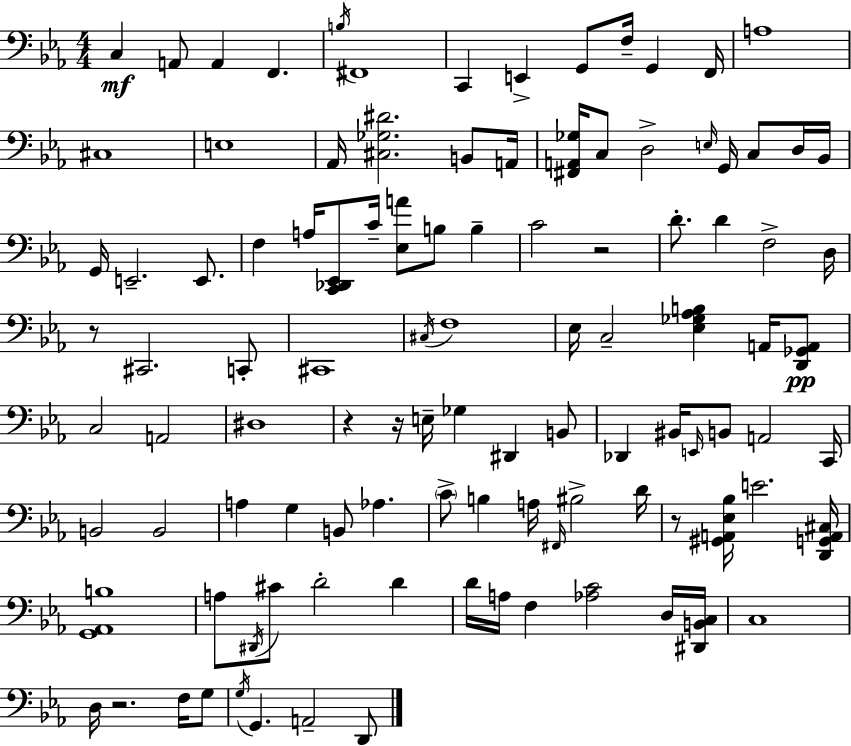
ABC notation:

X:1
T:
M:4/4
L:1/8
K:Cm clef=bass
!mf!C,2 =A,, =A,,2 F,,3 | {/=B,/2} ^F,,8 | C,,2 !accent!=E,,2 G,, !tenuto!F,/2 G,,2 F,,/2 | =A,8 |
^C,8 | =E,8 | A,,/2 [^C,_G,^D]6 =B,, =A,,/2 | [^F,,=A,,_G,]/2 C, !accent!D,4 {=E,/2} =G,,/2 C, D,/2 B,,/2 |
G,,/2 !tenuto!=E,,6 =E,,3/2 | F,2 =A,/2 [C,,_D,,E,,] !tenuto!C/2 [E,=A] =B, !tenuto!=B,2 | C4 z4 | .D3/2 D2 !accent!F,4 D,/2 |
z ^C,,6 .=C,, | ^C,,8 | {/^C,/2} F,8 | E,/2 !tenuto!C,4 [E,_G,A,=B,]2 =A,,/2 !pp![D,,_G,,=A,,] |
C,4 =A,,4 | ^D,8 | z2 z/2 !tenuto!=E,/2 _G,2 ^D,,2 =B,, | _D,,2 ^B,,/2 {=E,,/2} =B,, =A,,4 C,,/2 |
=B,,4 =B,,4 | =A,2 G,2 =B,, _A,3 | !accent!C =B,2 =A,/2 {^F,,/2} !accent!^B,4 D/2 | z [^G,,=A,,E,B,]/2 =E6 [D,,=G,,=A,,^C,]/2 |
[G,,A,,=B,]8 | =A, {/^D,,/2} ^C .=D4 =D2 | D/2 =A,/2 F,2 [_A,C]4 D,/2 [^D,,=B,,C,]/2 | C,8 |
D,/2 z6 F,/2 G, | {/G,/2} G,,3 !tenuto!=A,,4 D,, |]